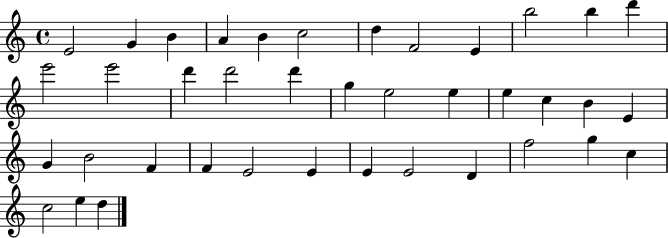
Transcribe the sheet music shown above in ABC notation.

X:1
T:
M:C
L:1/8
K:C
E4 G2 B2 | A2 B2 c4 | d2 F4 E2 | b4 b2 d'2 |
e'4 e'4 | d'2 d'4 d'2 | g2 e4 e2 | e2 c2 B2 E2 |
G2 B4 F2 | F2 E4 E2 | E2 E4 D2 | f4 g2 c2 |
c4 e2 d2 |]